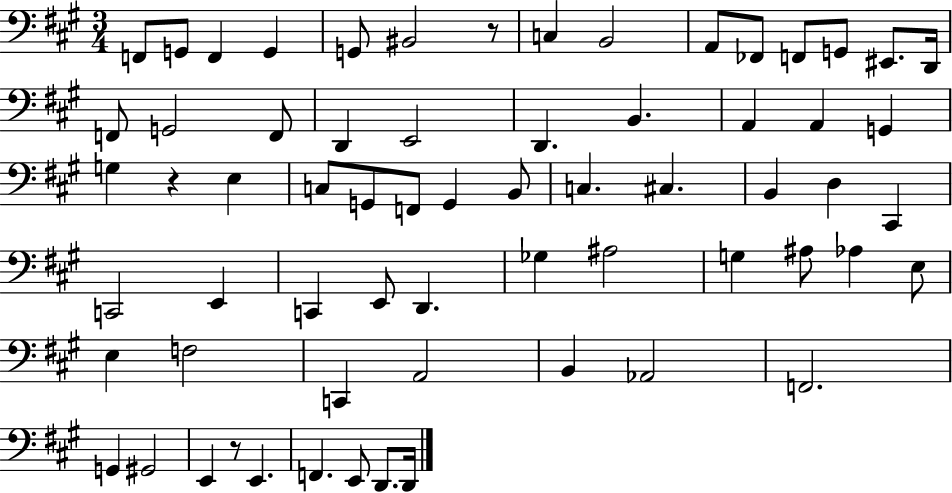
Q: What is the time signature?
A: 3/4